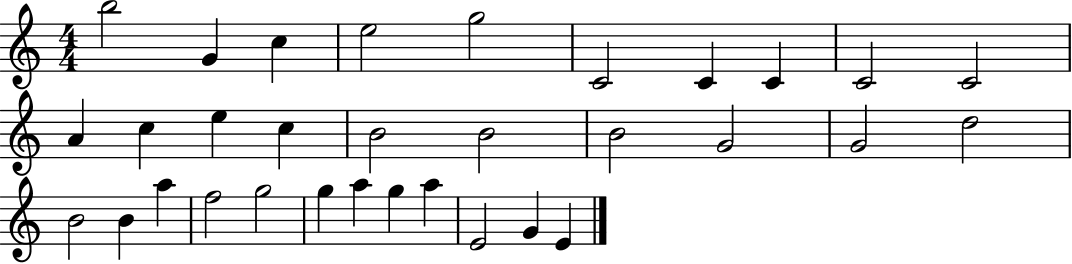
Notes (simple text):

B5/h G4/q C5/q E5/h G5/h C4/h C4/q C4/q C4/h C4/h A4/q C5/q E5/q C5/q B4/h B4/h B4/h G4/h G4/h D5/h B4/h B4/q A5/q F5/h G5/h G5/q A5/q G5/q A5/q E4/h G4/q E4/q